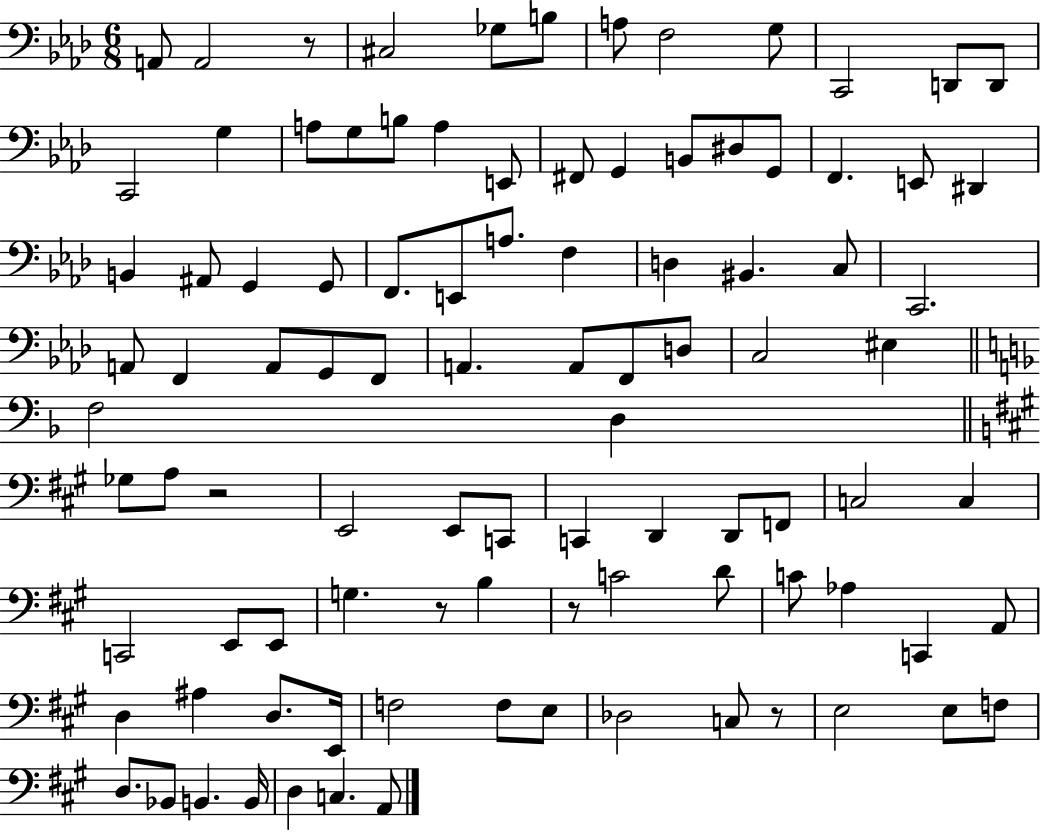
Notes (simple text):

A2/e A2/h R/e C#3/h Gb3/e B3/e A3/e F3/h G3/e C2/h D2/e D2/e C2/h G3/q A3/e G3/e B3/e A3/q E2/e F#2/e G2/q B2/e D#3/e G2/e F2/q. E2/e D#2/q B2/q A#2/e G2/q G2/e F2/e. E2/e A3/e. F3/q D3/q B#2/q. C3/e C2/h. A2/e F2/q A2/e G2/e F2/e A2/q. A2/e F2/e D3/e C3/h E#3/q F3/h D3/q Gb3/e A3/e R/h E2/h E2/e C2/e C2/q D2/q D2/e F2/e C3/h C3/q C2/h E2/e E2/e G3/q. R/e B3/q R/e C4/h D4/e C4/e Ab3/q C2/q A2/e D3/q A#3/q D3/e. E2/s F3/h F3/e E3/e Db3/h C3/e R/e E3/h E3/e F3/e D3/e. Bb2/e B2/q. B2/s D3/q C3/q. A2/e